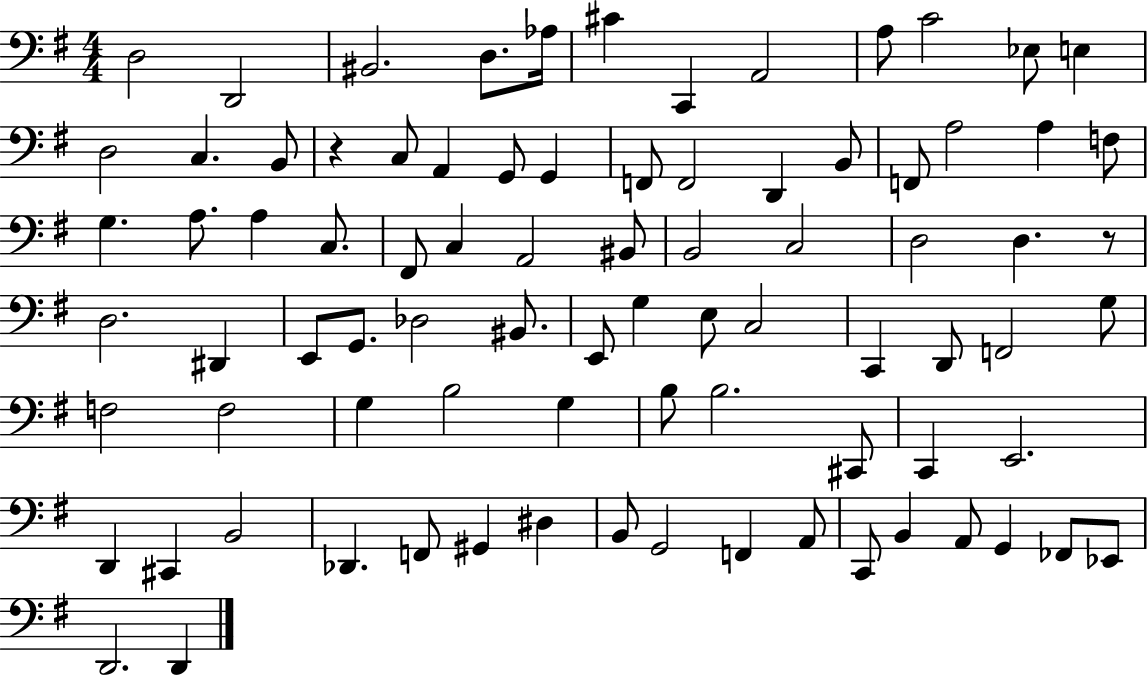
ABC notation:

X:1
T:
M:4/4
L:1/8
K:G clef=bass
D,4 D,,4 | ^B,,6 D,3/2 _A,/2 | ^C2 =C,,2 A,,4 | A, C4 _E, =E,2 |
D,4 C,3 B,, | z2 C, A,,2 G,, G,,2 | =F,, =F,,4 D,,2 B,, | =F,, A,4 A,2 =F, |
G,3 A,3/2 A,2 C,3/2 | F,, C,2 A,,4 ^B,, | B,,4 C,4 | D,4 D,3 z |
D,6 ^D,,2 | E,, G,,3/2 _D,4 ^B,,3/2 | E,, G,2 E, C,4 | C,,2 D,, =F,,4 G, |
=F,4 =F,4 | G,2 B,4 G,2 | B, B,6 ^C,, | C,,2 E,,6 |
D,,2 ^C,,2 B,,4 | _D,,3 =F,, ^G,,2 ^D,2 | B,, G,,4 =F,,2 A,, | C,, B,,2 A,, G,,2 _F,, _E,, |
D,,6 D,,2 |]